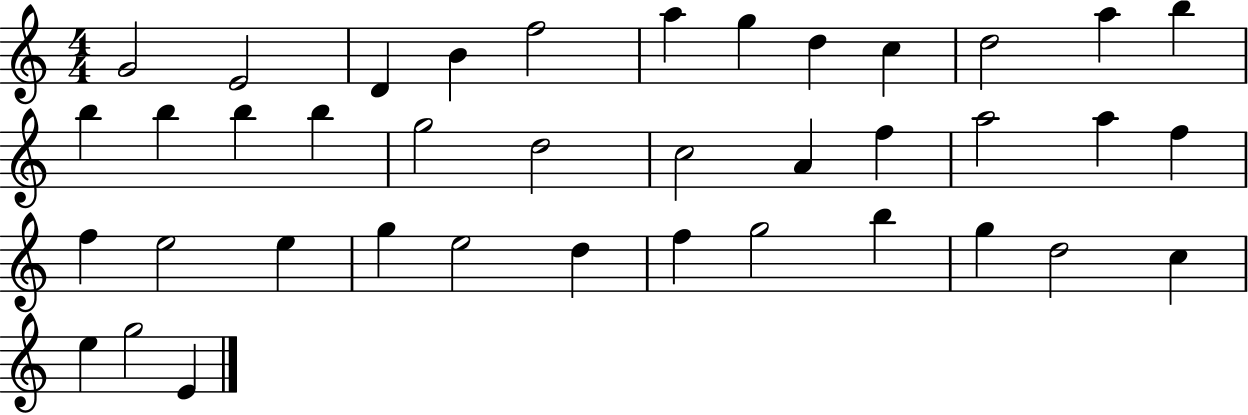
G4/h E4/h D4/q B4/q F5/h A5/q G5/q D5/q C5/q D5/h A5/q B5/q B5/q B5/q B5/q B5/q G5/h D5/h C5/h A4/q F5/q A5/h A5/q F5/q F5/q E5/h E5/q G5/q E5/h D5/q F5/q G5/h B5/q G5/q D5/h C5/q E5/q G5/h E4/q